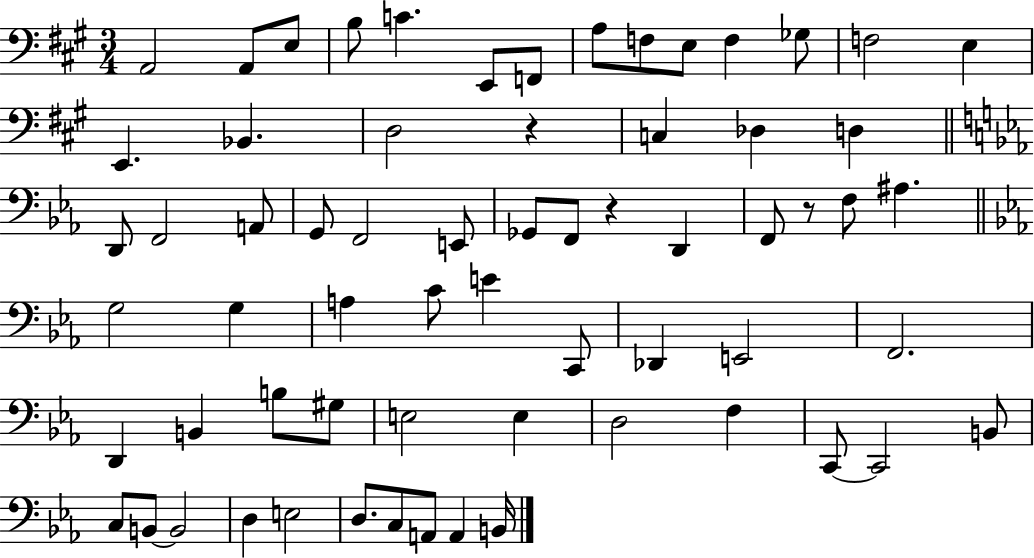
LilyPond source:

{
  \clef bass
  \numericTimeSignature
  \time 3/4
  \key a \major
  a,2 a,8 e8 | b8 c'4. e,8 f,8 | a8 f8 e8 f4 ges8 | f2 e4 | \break e,4. bes,4. | d2 r4 | c4 des4 d4 | \bar "||" \break \key c \minor d,8 f,2 a,8 | g,8 f,2 e,8 | ges,8 f,8 r4 d,4 | f,8 r8 f8 ais4. | \break \bar "||" \break \key ees \major g2 g4 | a4 c'8 e'4 c,8 | des,4 e,2 | f,2. | \break d,4 b,4 b8 gis8 | e2 e4 | d2 f4 | c,8~ c,2 b,8 | \break c8 b,8~ b,2 | d4 e2 | d8. c8 a,8 a,4 b,16 | \bar "|."
}